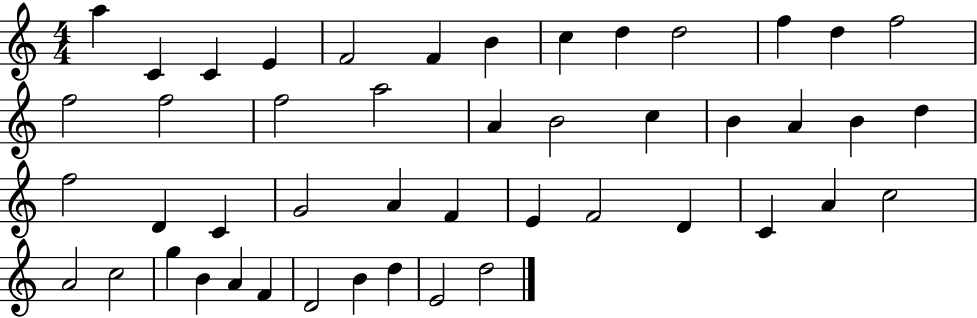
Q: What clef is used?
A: treble